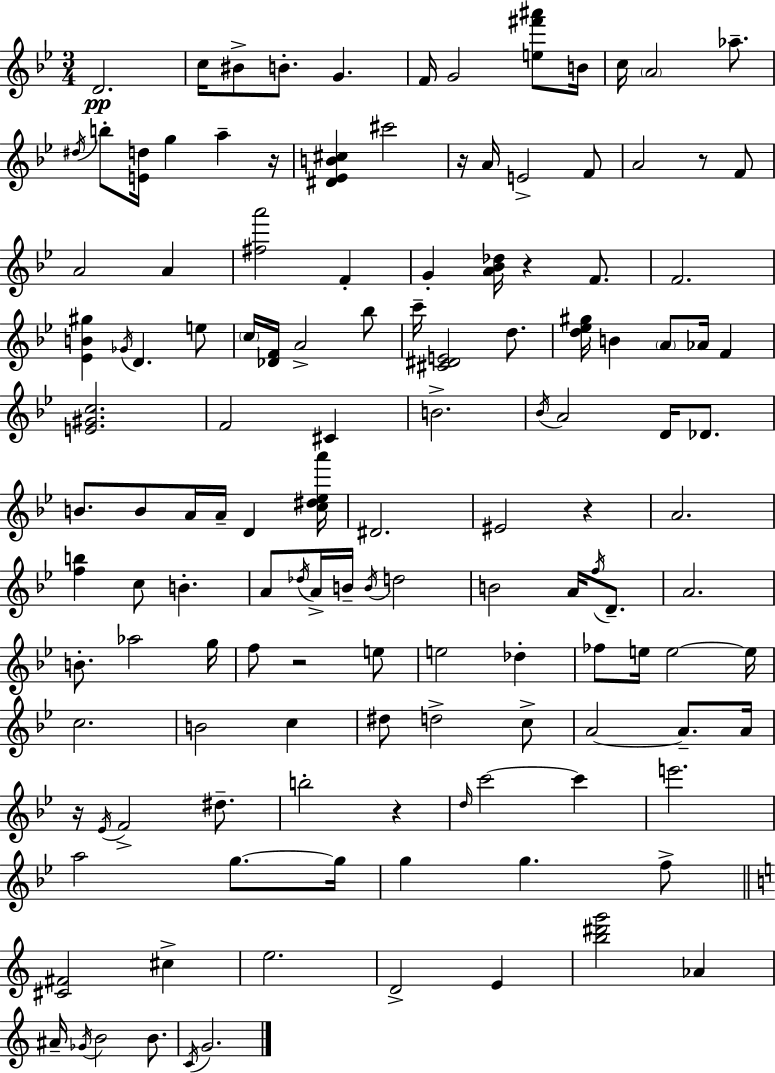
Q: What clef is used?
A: treble